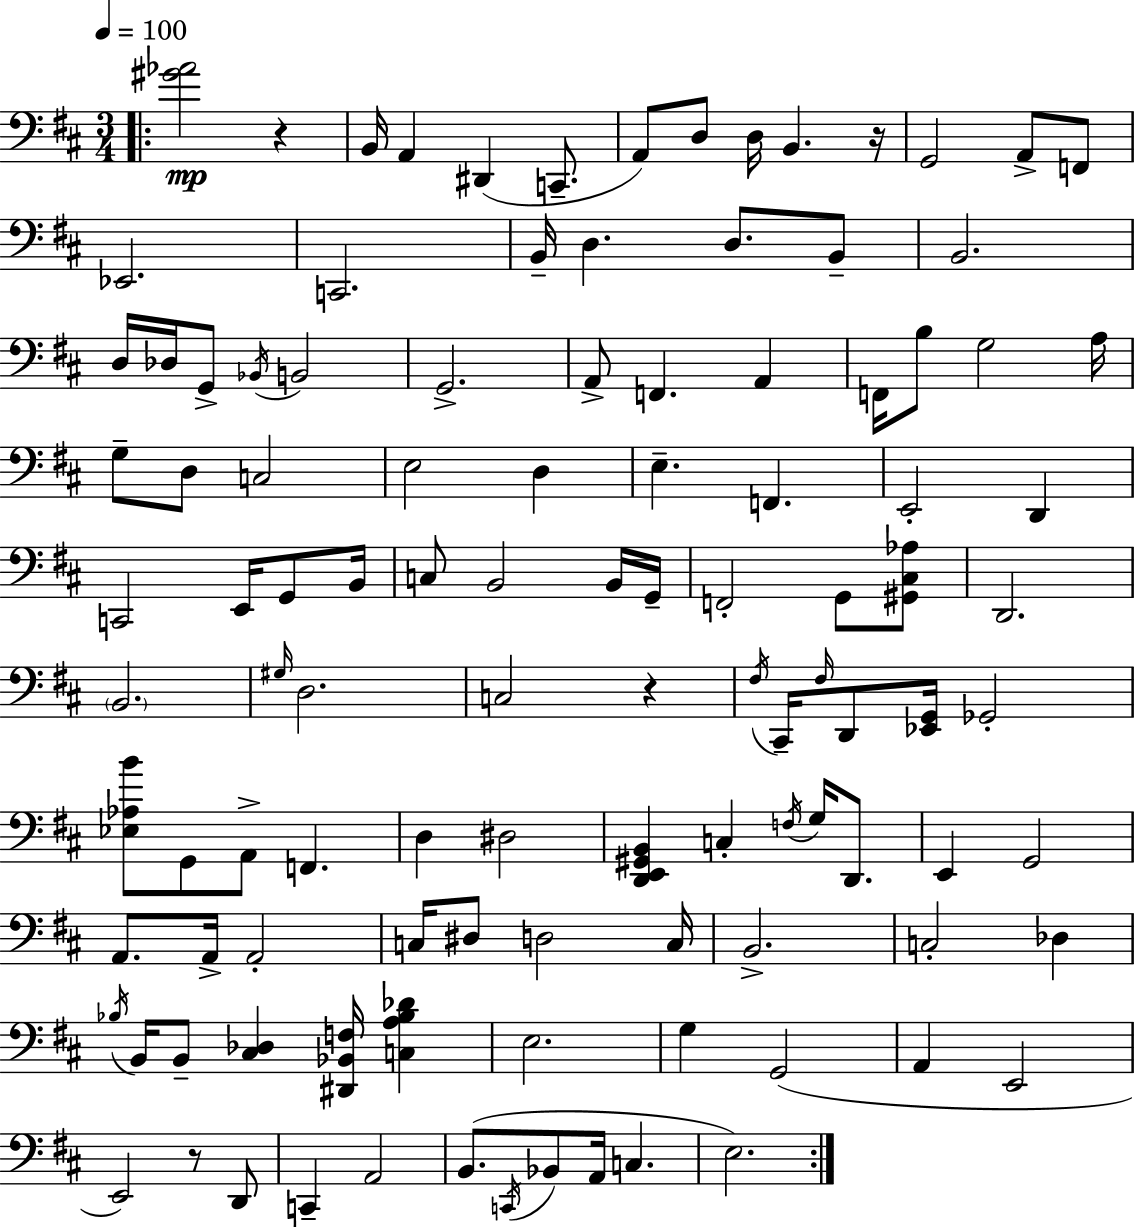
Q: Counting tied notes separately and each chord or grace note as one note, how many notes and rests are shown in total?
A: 111